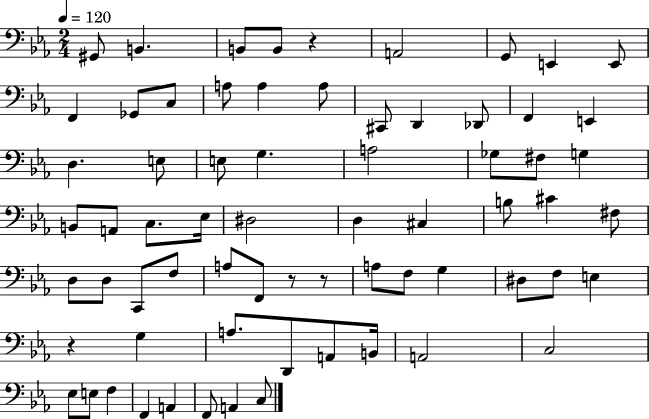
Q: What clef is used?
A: bass